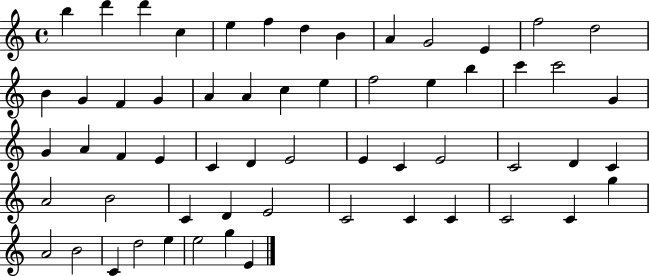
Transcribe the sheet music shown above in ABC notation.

X:1
T:
M:C
L:1/8
K:C
b2 d'2 d'2 c2 | e2 f2 d2 B2 | A2 G4 E2 | f4 d4 |
B2 G2 F2 G2 | A2 A2 c2 e2 | f4 e2 b2 | c'2 c'4 G2 |
G2 A2 F2 E2 | C2 D2 E4 | E2 C2 E4 | C4 D2 C2 |
A4 B4 | C2 D2 E4 | C4 C2 C2 | C4 C2 g2 |
A4 B4 | C2 d4 e2 | e4 g2 E2 |]